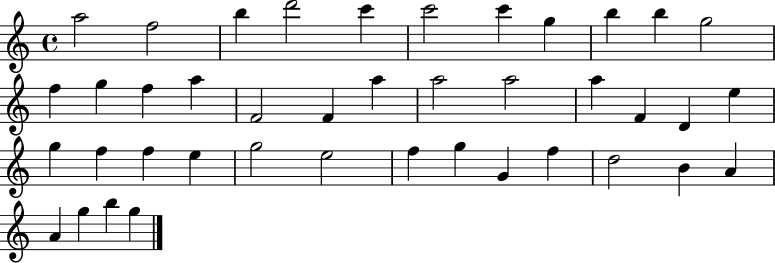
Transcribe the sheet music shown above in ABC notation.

X:1
T:
M:C
L:1/8
K:C
a4 f4 | b2 d'4 c'2 | c'4 c'2 g2 | b2 b2 g4 |
f2 g2 f2 a2 | F4 F2 a2 | a4 a4 | a2 F2 D2 e2 |
g2 f2 f2 e2 | g4 e4 | f2 g2 G2 f2 | d4 B2 A2 |
A2 g2 b2 g2 |]